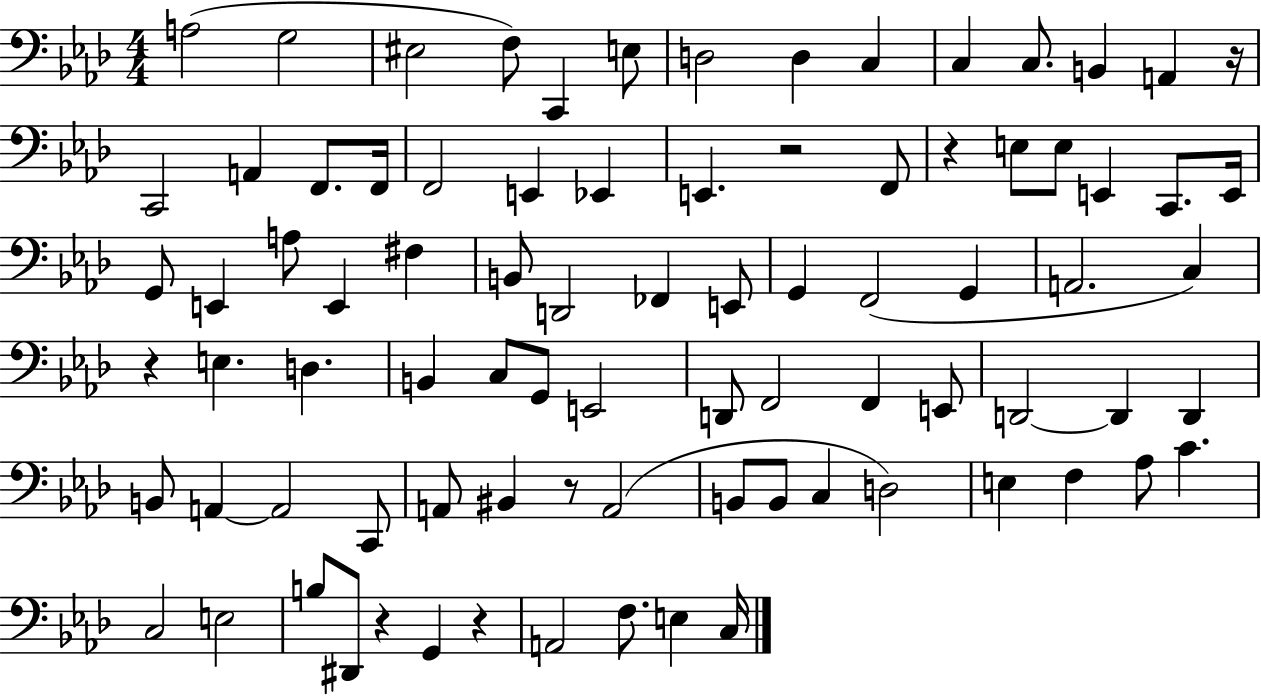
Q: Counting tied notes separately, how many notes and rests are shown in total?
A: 85